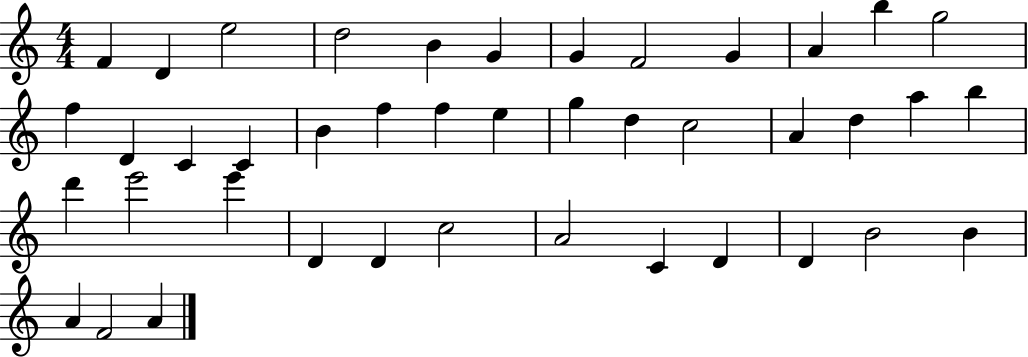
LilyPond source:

{
  \clef treble
  \numericTimeSignature
  \time 4/4
  \key c \major
  f'4 d'4 e''2 | d''2 b'4 g'4 | g'4 f'2 g'4 | a'4 b''4 g''2 | \break f''4 d'4 c'4 c'4 | b'4 f''4 f''4 e''4 | g''4 d''4 c''2 | a'4 d''4 a''4 b''4 | \break d'''4 e'''2 e'''4 | d'4 d'4 c''2 | a'2 c'4 d'4 | d'4 b'2 b'4 | \break a'4 f'2 a'4 | \bar "|."
}